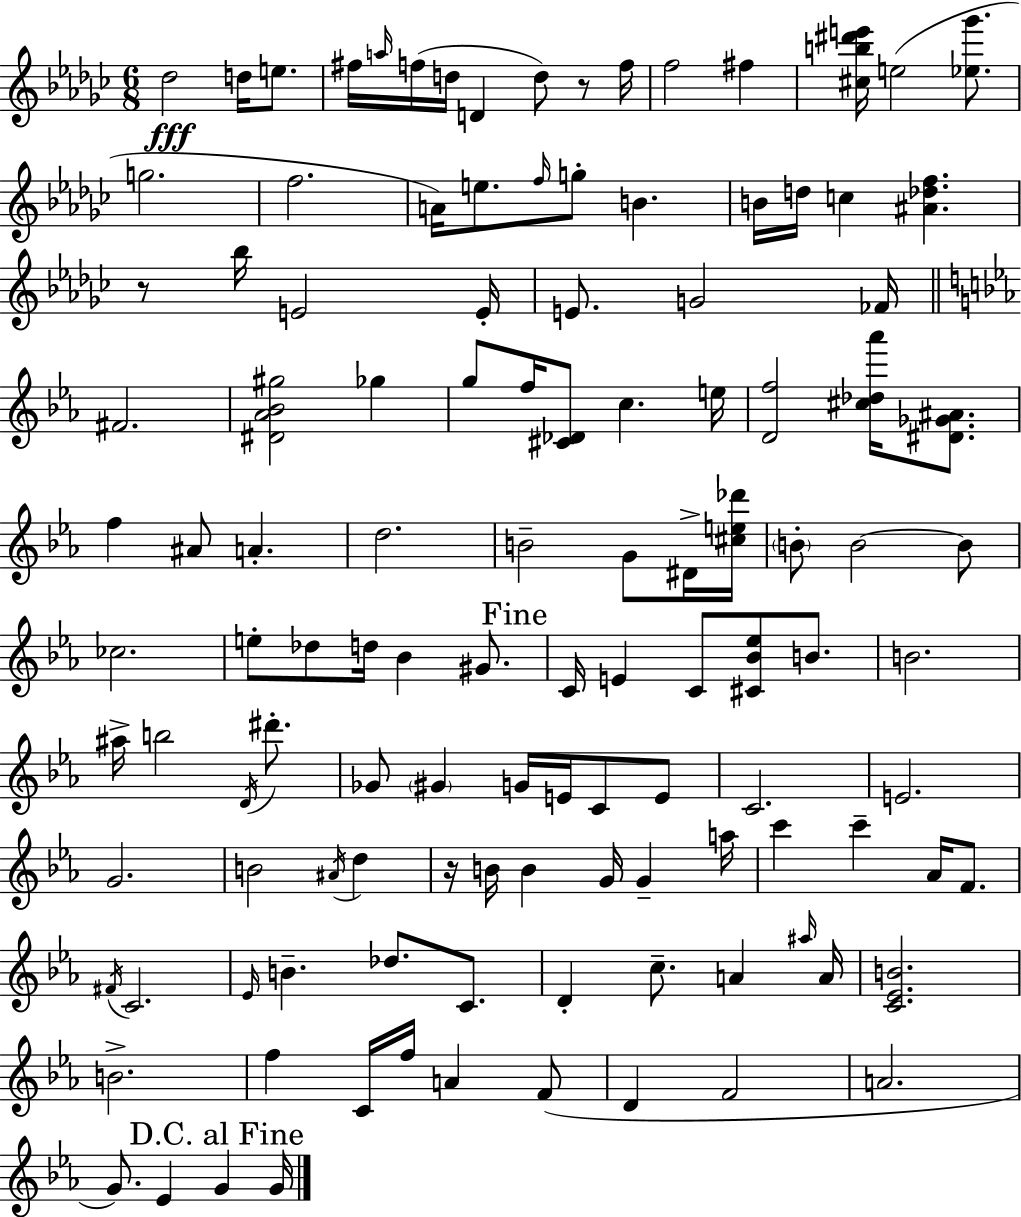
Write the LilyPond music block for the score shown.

{
  \clef treble
  \numericTimeSignature
  \time 6/8
  \key ees \minor
  des''2\fff d''16 e''8. | fis''16 \grace { a''16 } f''16( d''16 d'4 d''8) r8 f''16 | f''2 fis''4 | <cis'' b'' dis''' e'''>16 e''2( <ees'' ges'''>8. | \break g''2. | f''2. | a'16) e''8. \grace { f''16 } g''8-. b'4. | b'16 d''16 c''4 <ais' des'' f''>4. | \break r8 bes''16 e'2 e'16-. | e'8. g'2 fes'16 | \bar "||" \break \key c \minor fis'2. | <dis' aes' bes' gis''>2 ges''4 | g''8 f''16 <cis' des'>8 c''4. e''16 | <d' f''>2 <cis'' des'' aes'''>16 <dis' ges' ais'>8. | \break f''4 ais'8 a'4.-. | d''2. | b'2-- g'8 dis'16-> <cis'' e'' des'''>16 | \parenthesize b'8-. b'2~ b'8 | \break ces''2. | e''8-. des''8 d''16 bes'4 gis'8. | \once \override Score.RehearsalMark.break-visibility = #begin-of-line-invisible \once \override Score.RehearsalMark.self-alignment-X = #RIGHT \mark "Fine" c'16 e'4 c'8 <cis' bes' ees''>8 b'8. | b'2. | \break ais''16-> b''2 \acciaccatura { d'16 } dis'''8.-. | ges'8 \parenthesize gis'4 g'16 e'16 c'8 e'8 | c'2. | e'2. | \break g'2. | b'2 \acciaccatura { ais'16 } d''4 | r16 b'16 b'4 g'16 g'4-- a''16 | c'''4 c'''4-- aes'16 f'8. | \break \acciaccatura { fis'16 } c'2. | \grace { ees'16 } b'4.-- des''8. c'8. | d'4-. c''8.-- a'4 \grace { ais''16 } a'16 | <c' ees' b'>2. | \break b'2.-> | f''4 c'16 f''16 a'4 f'8( | d'4 f'2 | a'2. | \break g'8.) ees'4 g'4 g'16 | \once \override Score.RehearsalMark.break-visibility = #begin-of-line-invisible \once \override Score.RehearsalMark.self-alignment-X = #RIGHT \mark "D.C. al Fine" \bar "|."
}